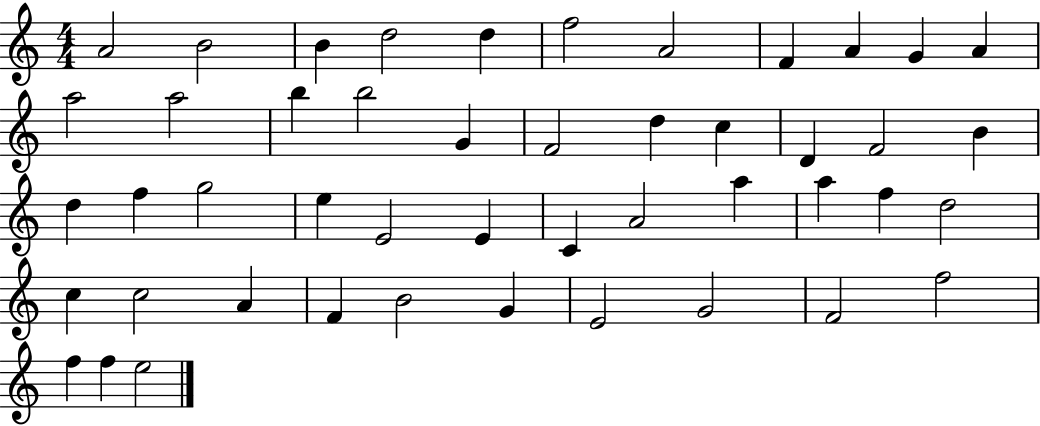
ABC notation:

X:1
T:
M:4/4
L:1/8
K:C
A4 B4 | B2 d4 d2 | f4 A4 | F2 A2 G2 A2 |
a4 a4 | b2 b4 G2 | F4 d2 c2 | D2 F4 B2 |
d2 f2 g4 | e2 E4 E2 | C2 A4 a2 | a2 f2 d4 |
c2 c4 A2 | F2 B4 G2 | E4 G4 | F4 f4 |
f2 f2 e4 |]